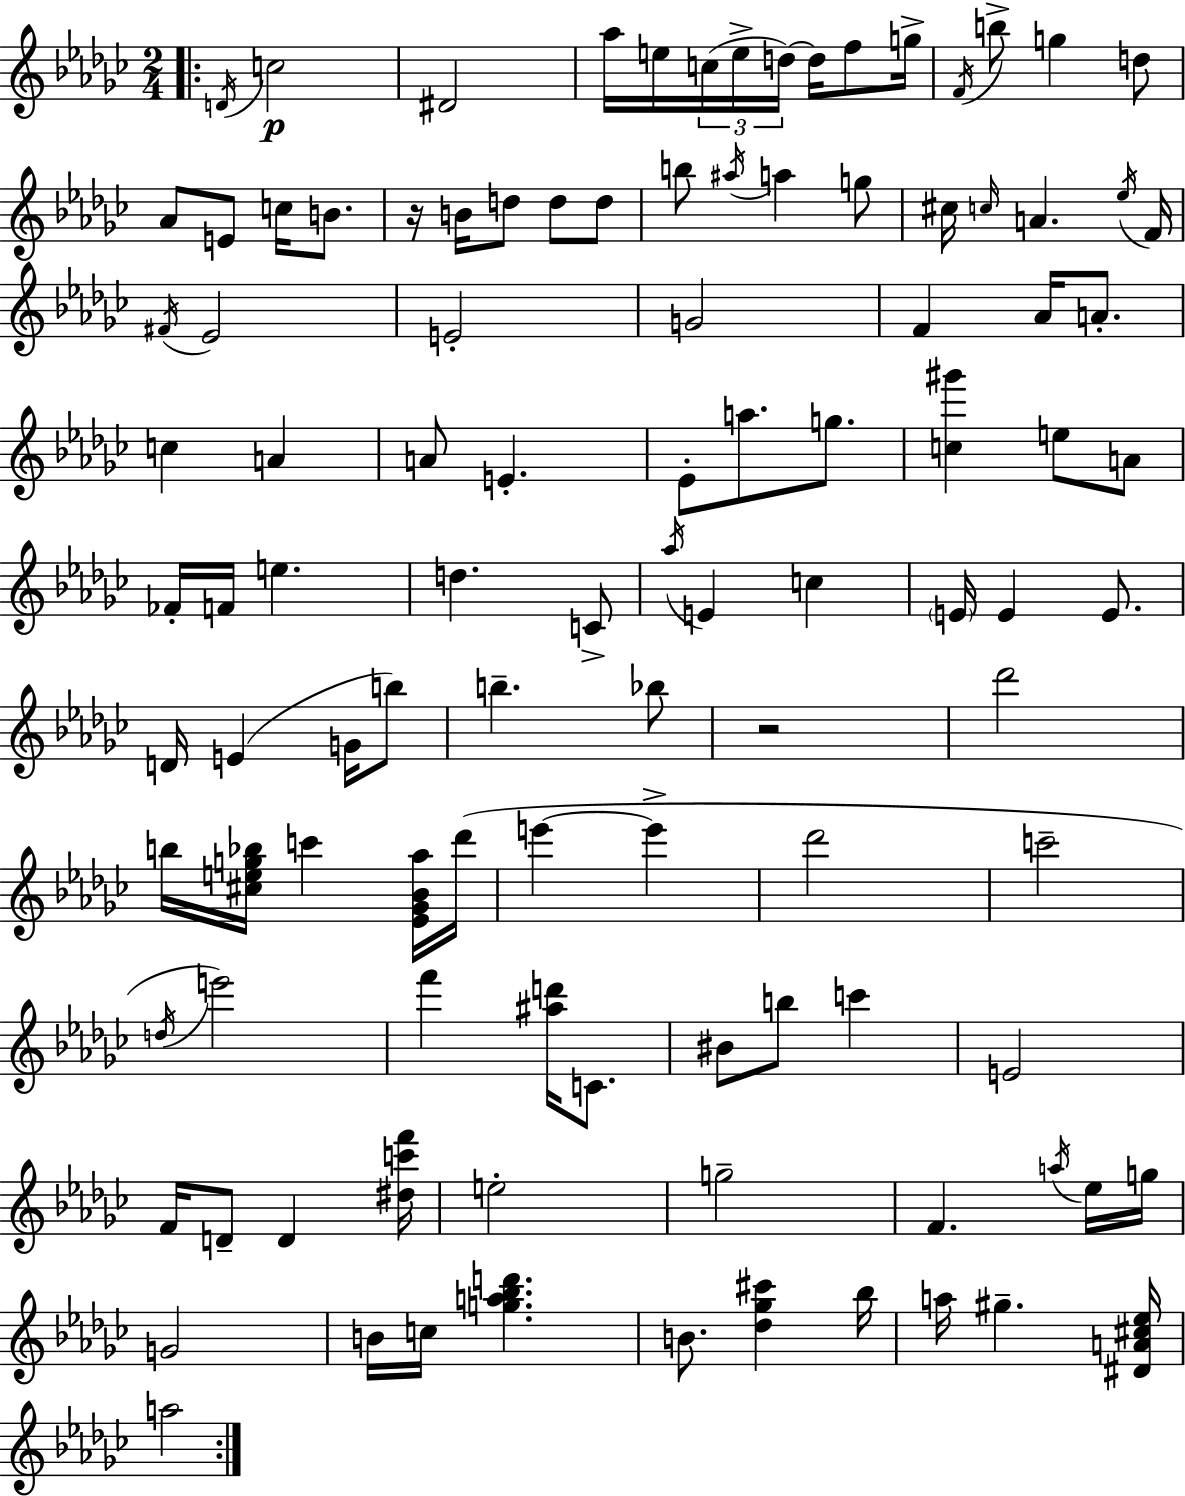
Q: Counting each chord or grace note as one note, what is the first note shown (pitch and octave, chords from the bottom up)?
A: D4